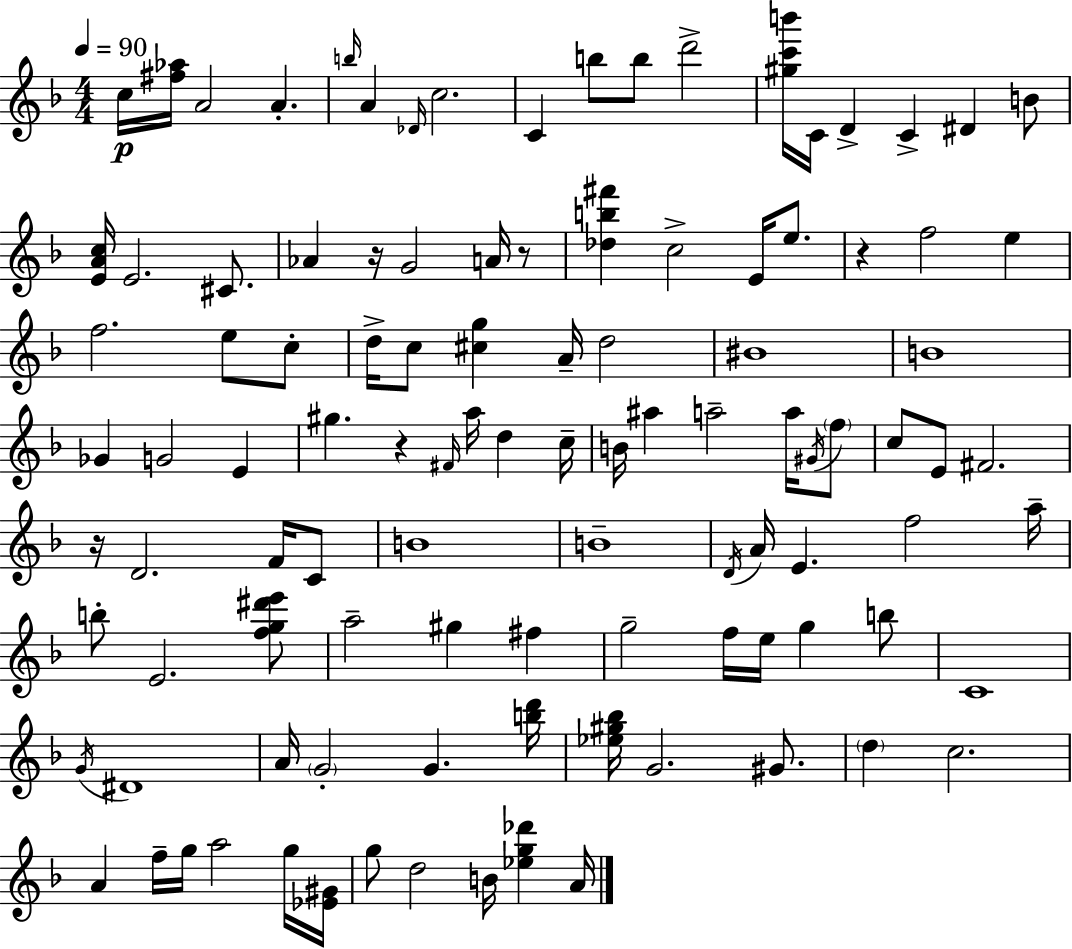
C5/s [F#5,Ab5]/s A4/h A4/q. {B5/s} A4/q {Db4/s} C5/h. C4/q B5/e B5/e D6/h [G#5,C6,B6]/s C4/s D4/q C4/q D#4/q B4/e [E4,A4,C5]/s E4/h. C#4/e. Ab4/q R/s G4/h A4/s R/e [Db5,B5,F#6]/q C5/h E4/s E5/e. R/q F5/h E5/q F5/h. E5/e C5/e D5/s C5/e [C#5,G5]/q A4/s D5/h B#4/w B4/w Gb4/q G4/h E4/q G#5/q. R/q {F#4/s} A5/s D5/q C5/s B4/s A#5/q A5/h A5/s {G#4/s} F5/e C5/e E4/e F#4/h. R/s D4/h. F4/s C4/e B4/w B4/w {D4/s} A4/s E4/q. F5/h A5/s B5/e E4/h. [F5,G5,D#6,E6]/e A5/h G#5/q F#5/q G5/h F5/s E5/s G5/q B5/e C4/w {G4/s} D#4/w A4/s G4/h G4/q. [B5,D6]/s [Eb5,G#5,Bb5]/s G4/h. G#4/e. D5/q C5/h. A4/q F5/s G5/s A5/h G5/s [Eb4,G#4]/s G5/e D5/h B4/s [Eb5,G5,Db6]/q A4/s